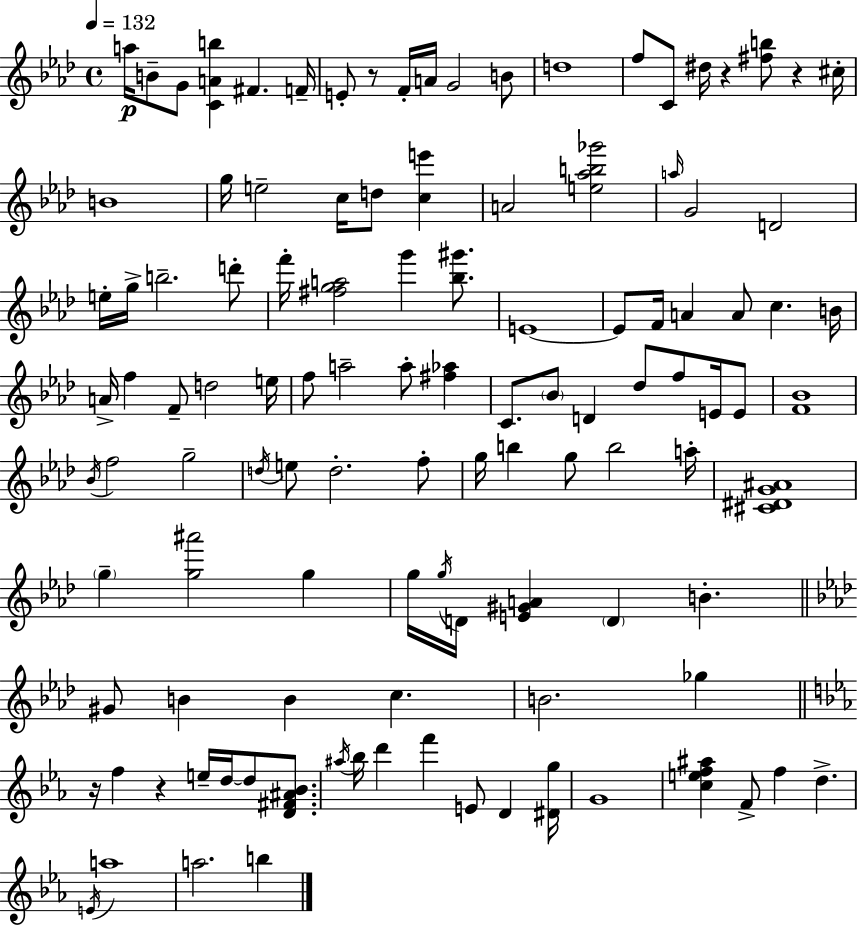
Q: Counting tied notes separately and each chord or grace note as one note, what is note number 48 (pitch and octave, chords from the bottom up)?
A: E5